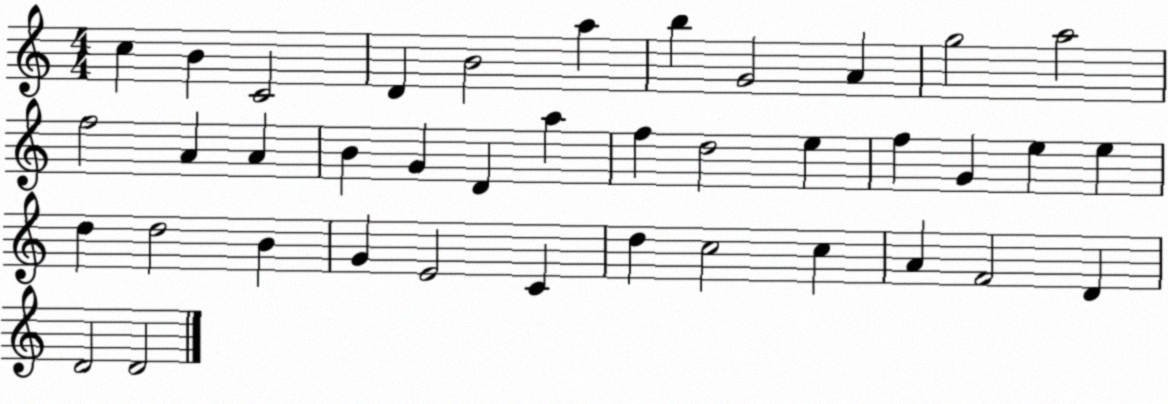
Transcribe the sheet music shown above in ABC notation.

X:1
T:
M:4/4
L:1/8
K:C
c2 B2 C4 | D2 B4 a2 | b2 G4 A2 | g4 a4 |
f4 A2 A2 | B2 G2 D2 a2 | f2 d4 e2 | f2 G2 e2 e2 |
d2 d4 B2 | G2 E4 C2 | d2 c4 c2 | A2 F4 D2 |
D4 D4 |]